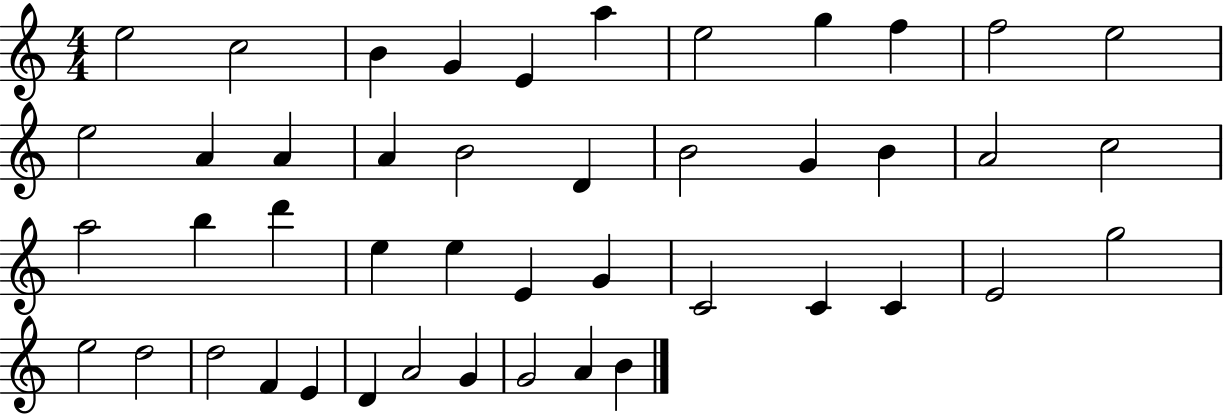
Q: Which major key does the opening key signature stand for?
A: C major